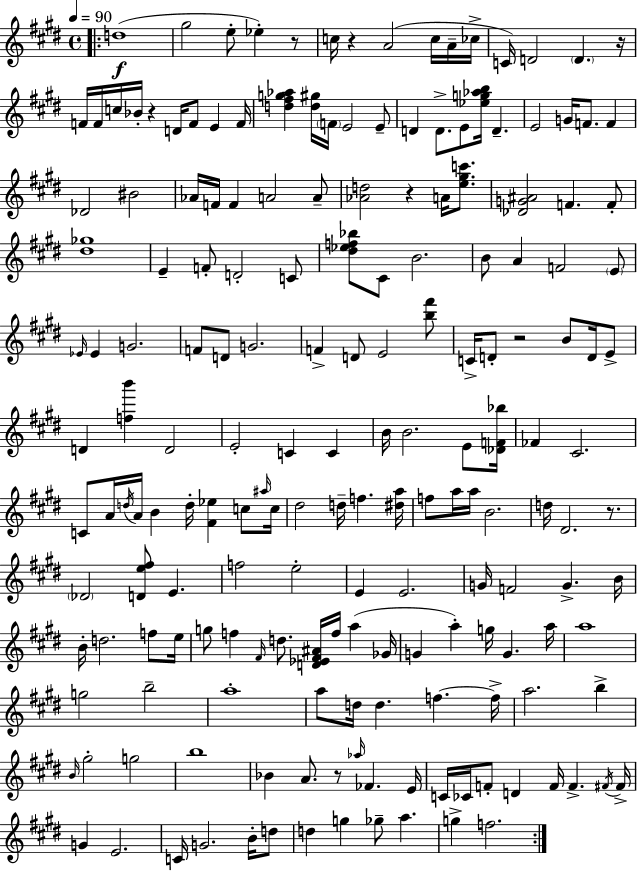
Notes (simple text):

D5/w G#5/h E5/e Eb5/q R/e C5/s R/q A4/h C5/s A4/s Cb5/s C4/s D4/h D4/q. R/s F4/s F4/s C5/s Bb4/s R/q D4/s F4/e E4/q F4/s [D5,F#5,G5,Ab5]/q [D5,G#5]/s F4/s E4/h E4/e D4/q D4/e. E4/e [Eb5,G5,Ab5,B5]/s D4/q. E4/h G4/s F4/e. F4/q Db4/h B#4/h Ab4/s F4/s F4/q A4/h A4/e [Ab4,D5]/h R/q A4/s [E5,G#5,C6]/e. [Db4,G4,A#4]/h F4/q. F4/e [D#5,Gb5]/w E4/q F4/e D4/h C4/e [D#5,Eb5,F5,Bb5]/e C#4/e B4/h. B4/e A4/q F4/h E4/e {Eb4/s} Eb4/q G4/h. F4/e D4/e G4/h. F4/q D4/e E4/h [B5,F#6]/e C4/s D4/e R/h B4/e D4/s E4/e D4/q [F5,B6]/q D4/h E4/h C4/q C4/q B4/s B4/h. E4/e [Db4,F4,Bb5]/s Fb4/q C#4/h. C4/e A4/s {D5/s} A4/s B4/q D5/s [F#4,Eb5]/q C5/e {A#5/s} C5/s D#5/h D5/s F5/q. [D#5,A5]/s F5/e A5/s A5/s B4/h. D5/s D#4/h. R/e. Db4/h [D4,E5,F#5]/e E4/q. F5/h E5/h E4/q E4/h. G4/s F4/h G4/q. B4/s B4/s D5/h. F5/e E5/s G5/e F5/q {F#4/s} D5/e. [D4,Eb4,F#4,A#4]/s F5/s A5/q Gb4/s G4/q A5/q G5/s G4/q. A5/s A5/w G5/h B5/h A5/w A5/e D5/s D5/q. F5/q. F5/s A5/h. B5/q {B4/s} G#5/h G5/h B5/w Bb4/q A4/e. R/e {Ab5/s} Fb4/q. E4/s C4/s Cb4/s F4/e D4/q F4/s F4/q. {F#4/s} F#4/s G4/q E4/h. C4/s G4/h. B4/s D5/e D5/q G5/q Gb5/e A5/q. G5/q F5/h.